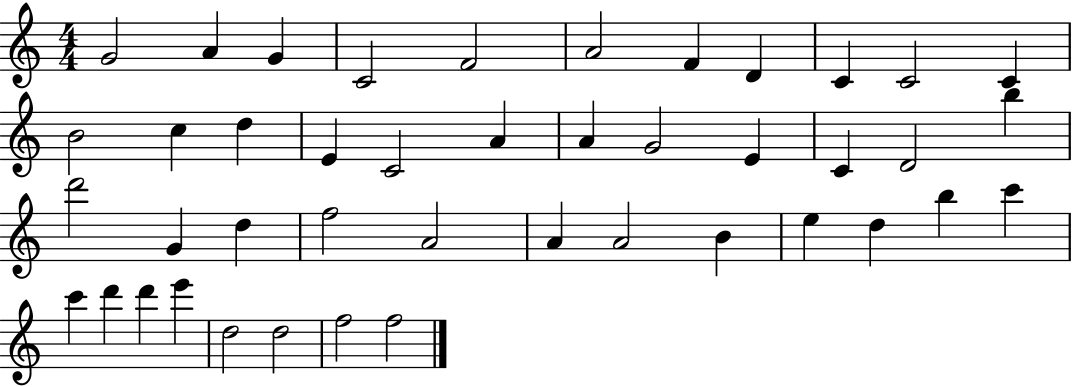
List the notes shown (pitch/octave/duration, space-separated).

G4/h A4/q G4/q C4/h F4/h A4/h F4/q D4/q C4/q C4/h C4/q B4/h C5/q D5/q E4/q C4/h A4/q A4/q G4/h E4/q C4/q D4/h B5/q D6/h G4/q D5/q F5/h A4/h A4/q A4/h B4/q E5/q D5/q B5/q C6/q C6/q D6/q D6/q E6/q D5/h D5/h F5/h F5/h